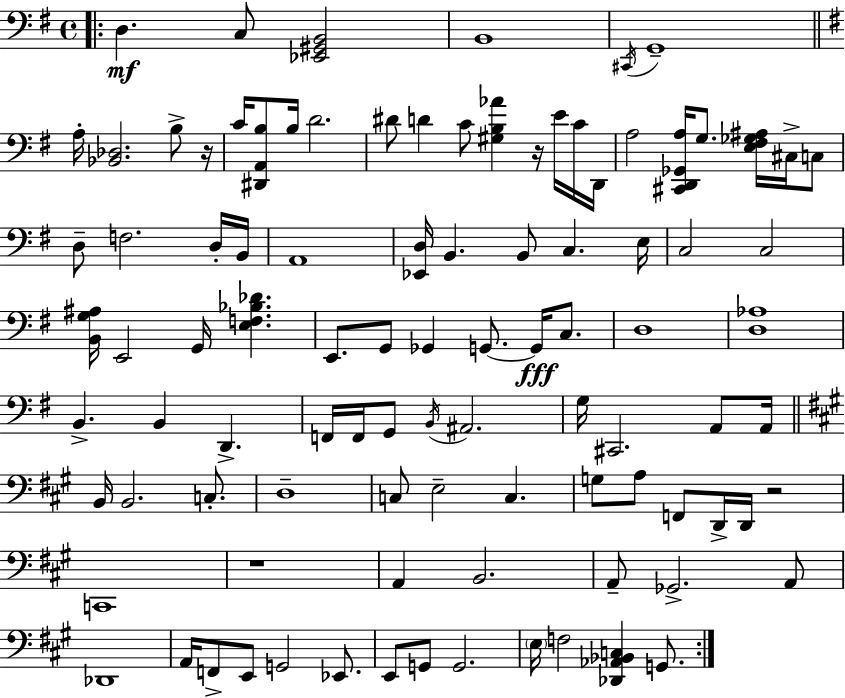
{
  \clef bass
  \time 4/4
  \defaultTimeSignature
  \key g \major
  \repeat volta 2 { \bar ".|:" d4.\mf c8 <ees, gis, b,>2 | b,1 | \acciaccatura { cis,16 } g,1-- | \bar "||" \break \key g \major a16-. <bes, des>2. b8-> r16 | c'16 <dis, a, b>8 b16 d'2. | dis'8 d'4 c'8 <gis b aes'>4 r16 e'16 c'16 d,16 | a2 <cis, d, ges, a>16 g8. <e fis ges ais>16 cis16-> c8 | \break d8-- f2. d16-. b,16 | a,1 | <ees, d>16 b,4. b,8 c4. e16 | c2 c2 | \break <b, g ais>16 e,2 g,16 <e f bes des'>4. | e,8. g,8 ges,4 g,8.~ g,16\fff c8. | d1 | <d aes>1 | \break b,4.-> b,4 d,4.-> | f,16 f,16 g,8 \acciaccatura { b,16 } ais,2. | g16 cis,2. a,8 a,16 | \bar "||" \break \key a \major b,16 b,2. c8.-. | d1-- | c8 e2-- c4. | g8 a8 f,8 d,16-> d,16 r2 | \break c,1 | r1 | a,4 b,2. | a,8-- ges,2.-> a,8 | \break des,1 | a,16 f,8-> e,8 g,2 ees,8. | e,8 g,8 g,2. | \parenthesize e16 f2 <des, aes, bes, c>4 g,8. | \break }
}